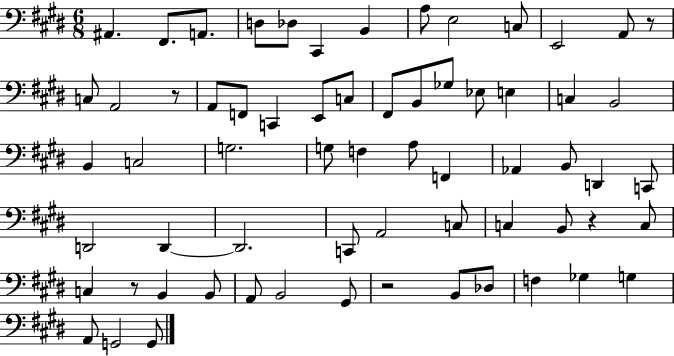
A#2/q. F#2/e. A2/e. D3/e Db3/e C#2/q B2/q A3/e E3/h C3/e E2/h A2/e R/e C3/e A2/h R/e A2/e F2/e C2/q E2/e C3/e F#2/e B2/e Gb3/e Eb3/e E3/q C3/q B2/h B2/q C3/h G3/h. G3/e F3/q A3/e F2/q Ab2/q B2/e D2/q C2/e D2/h D2/q D2/h. C2/e A2/h C3/e C3/q B2/e R/q C3/e C3/q R/e B2/q B2/e A2/e B2/h G#2/e R/h B2/e Db3/e F3/q Gb3/q G3/q A2/e G2/h G2/e